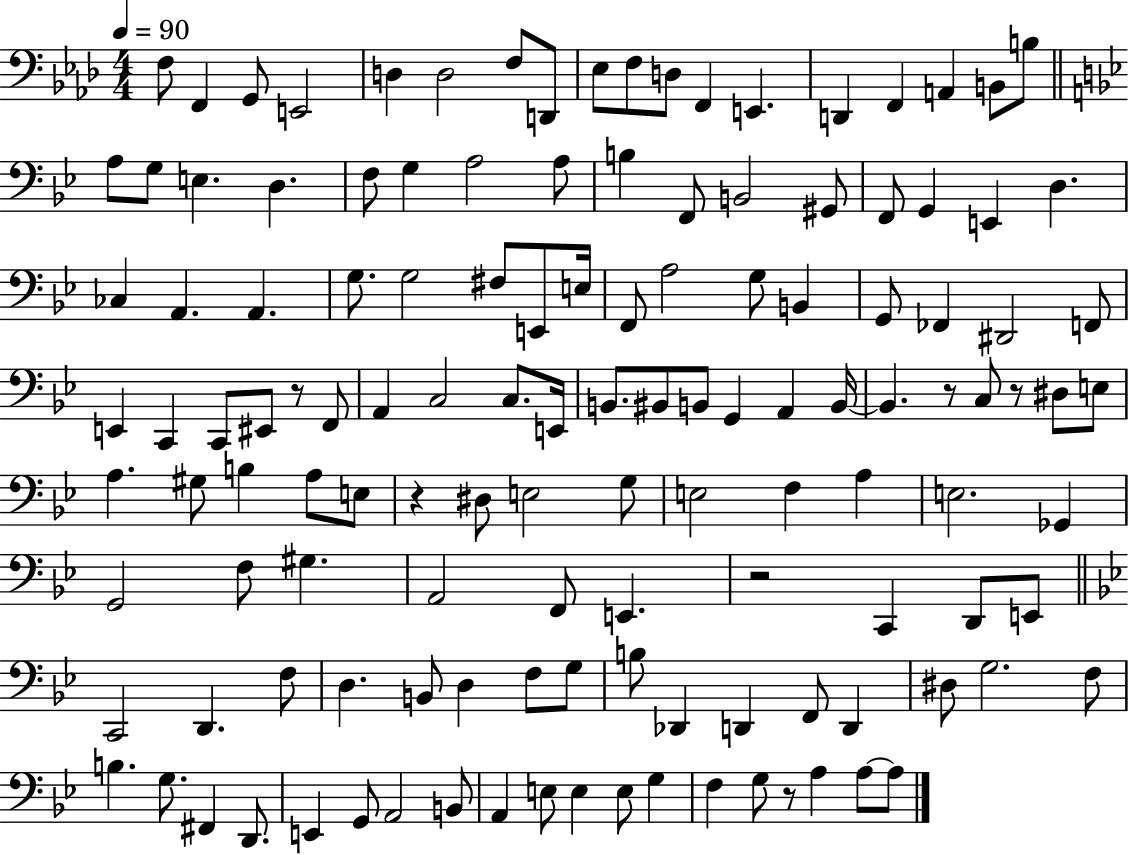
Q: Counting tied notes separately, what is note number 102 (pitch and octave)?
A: D2